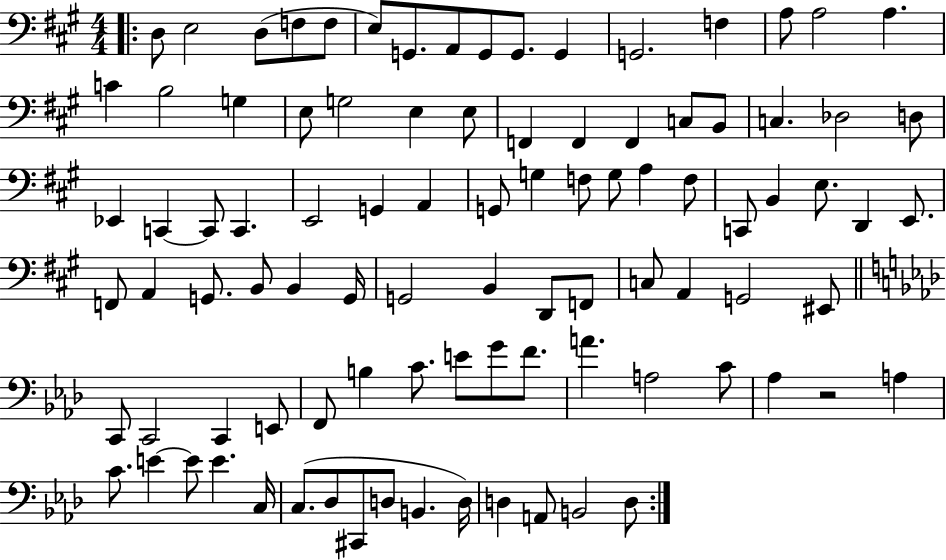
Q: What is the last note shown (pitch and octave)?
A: D3